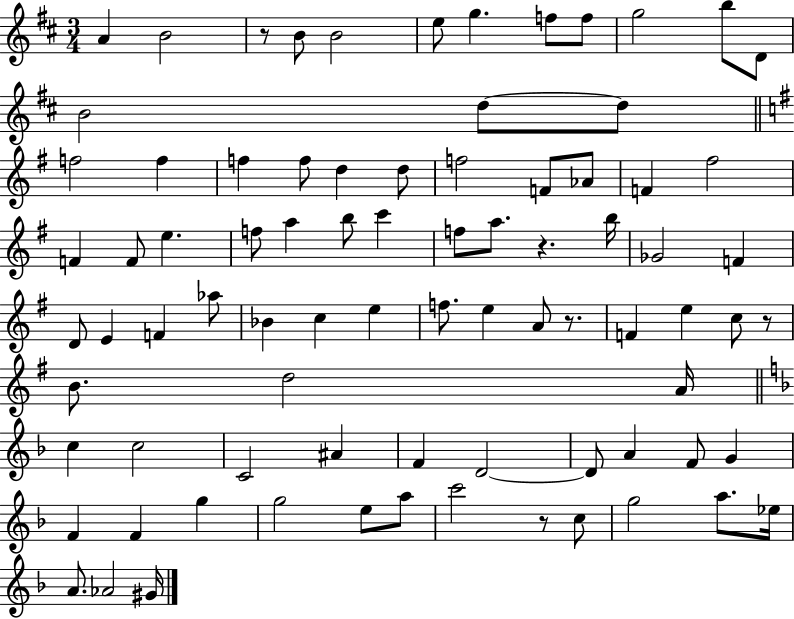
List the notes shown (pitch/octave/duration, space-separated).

A4/q B4/h R/e B4/e B4/h E5/e G5/q. F5/e F5/e G5/h B5/e D4/e B4/h D5/e D5/e F5/h F5/q F5/q F5/e D5/q D5/e F5/h F4/e Ab4/e F4/q F#5/h F4/q F4/e E5/q. F5/e A5/q B5/e C6/q F5/e A5/e. R/q. B5/s Gb4/h F4/q D4/e E4/q F4/q Ab5/e Bb4/q C5/q E5/q F5/e. E5/q A4/e R/e. F4/q E5/q C5/e R/e B4/e. D5/h A4/s C5/q C5/h C4/h A#4/q F4/q D4/h D4/e A4/q F4/e G4/q F4/q F4/q G5/q G5/h E5/e A5/e C6/h R/e C5/e G5/h A5/e. Eb5/s A4/e. Ab4/h G#4/s